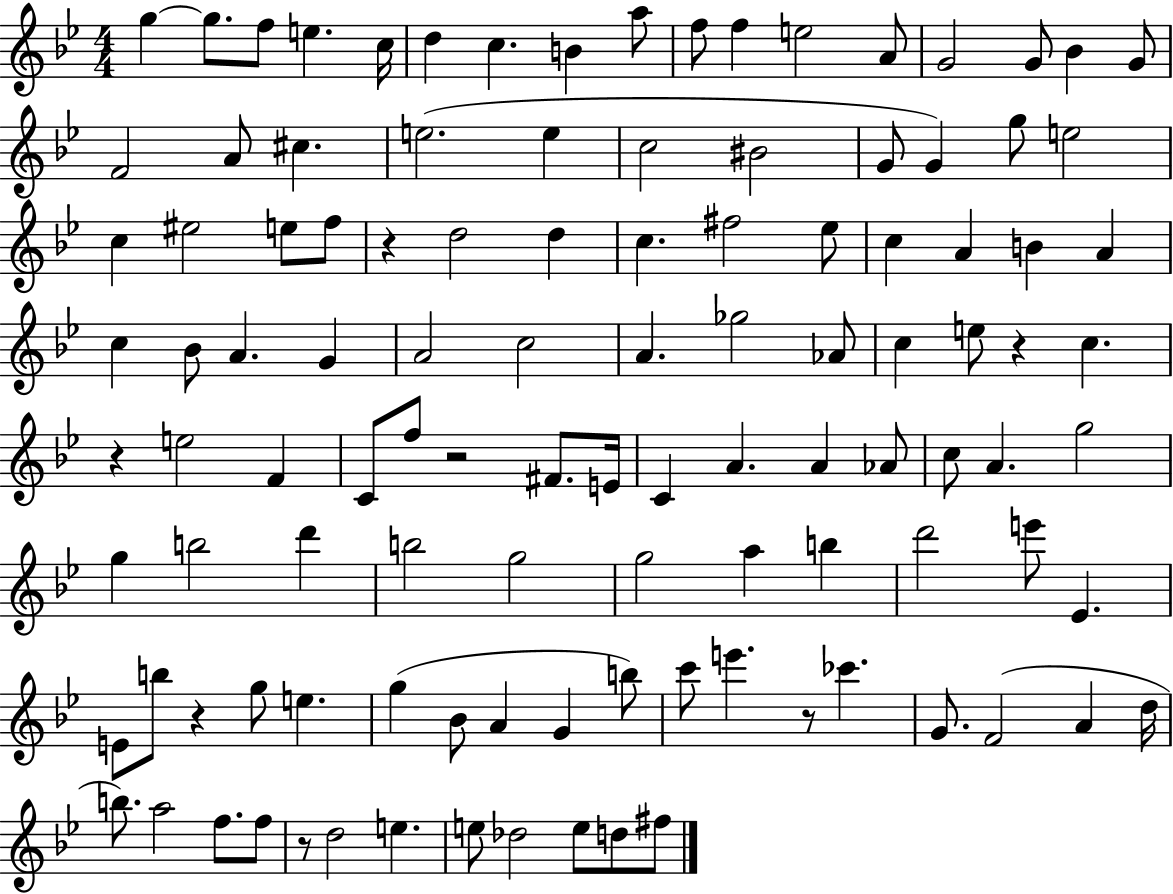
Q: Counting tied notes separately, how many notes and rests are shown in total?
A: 111